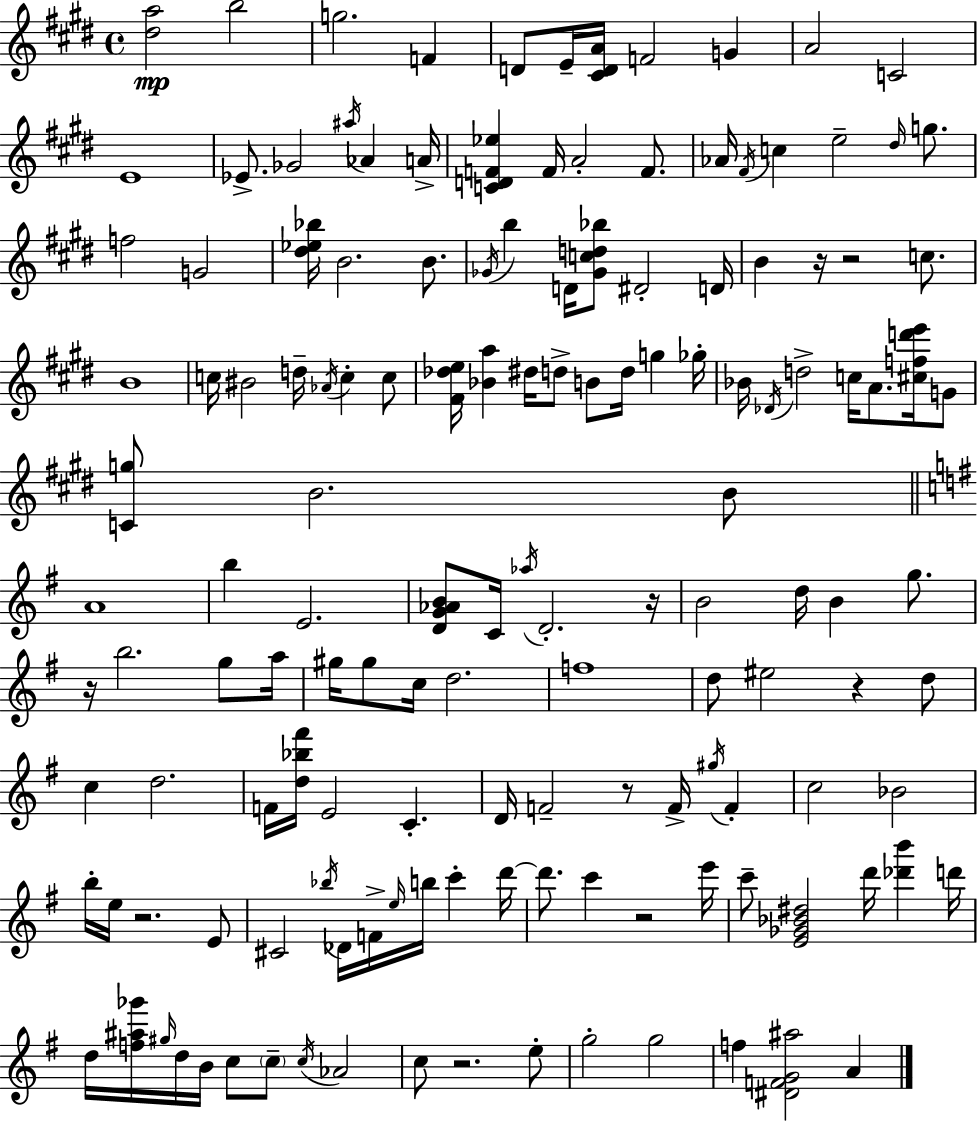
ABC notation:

X:1
T:
M:C
L:1/8
K:E
!mp![da]4 b4 | =g6 =F2 | =D !tenuto!E/2 [C=DA]/2 =F4 =G2 | A4 =C4 |
E8 | !accent!_E3/2 _G4 {/^a/2} _A2 !accent!=A/2 | [=C=D=F_e]2 =F/2 .A4 =F3/2 | _A/2 {/F/2} =c2 !tenuto!e4 {d/2} =g3/2 |
=f4 =G4 | [d_e_b]/2 =B6 =B3/2 | {/_G/2} b2 =D/2 [_G=c=d_b] .^D4 =D/2 | B2 z/2 z4 =c3/2 |
B8 | =c/2 ^B4 !tenuto!=d/2 {/_A/2} .=c2 =c | [F_de]/2 [_Ba]2 ^d/2 !accent!=d =B =d/2 =g2 ._g/2 | _B/2 {/_D/2} !accent!=d4 =c/2 A3/2 [^c=f=d'e']/2 =G |
[=C=g] B6 B ||
K:G
A8 | b2 E6 | [DG_AB] C/2 {/_a/2} .D6 z/2 | B4 d/2 B2 g3/2 |
z/2 b6 g a/2 | ^g/2 ^g c/2 d6 | =f8 | d ^e4 z2 d |
c2 d6 | =F/2 [d_b^f']/2 E4 .C3 | D/2 !tenuto!=F4 z !accent!=F/2 {/^g/2} .=F2 | c4 _B4 |
.b/2 e/2 z6 E | ^C4 {/_b/2} _D/2 !accent!=F/2 {e/2} =b/2 .=c'2 =d'/2- | d'3/2 c'2 z4 e'/2 | !tenuto!c' [E_G_B^d]4 =d'/2 [_d'=b']2 =d'/2 |
d/2 [=f^a_g']/2 {^g/2} d/2 B/2 c !tenuto!c {/c/2} _A4 | c z6 .e | .g4 g4 | =f2 [^D=FG^a]4 =A2 |]